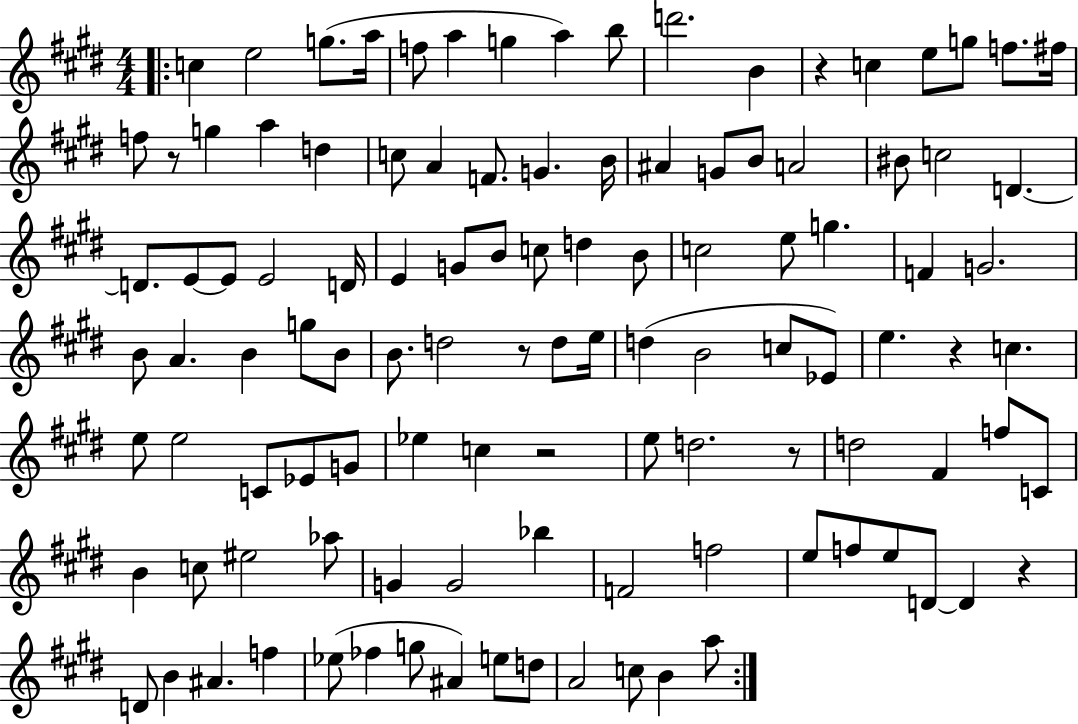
C5/q E5/h G5/e. A5/s F5/e A5/q G5/q A5/q B5/e D6/h. B4/q R/q C5/q E5/e G5/e F5/e. F#5/s F5/e R/e G5/q A5/q D5/q C5/e A4/q F4/e. G4/q. B4/s A#4/q G4/e B4/e A4/h B#4/e C5/h D4/q. D4/e. E4/e E4/e E4/h D4/s E4/q G4/e B4/e C5/e D5/q B4/e C5/h E5/e G5/q. F4/q G4/h. B4/e A4/q. B4/q G5/e B4/e B4/e. D5/h R/e D5/e E5/s D5/q B4/h C5/e Eb4/e E5/q. R/q C5/q. E5/e E5/h C4/e Eb4/e G4/e Eb5/q C5/q R/h E5/e D5/h. R/e D5/h F#4/q F5/e C4/e B4/q C5/e E#5/h Ab5/e G4/q G4/h Bb5/q F4/h F5/h E5/e F5/e E5/e D4/e D4/q R/q D4/e B4/q A#4/q. F5/q Eb5/e Fb5/q G5/e A#4/q E5/e D5/e A4/h C5/e B4/q A5/e